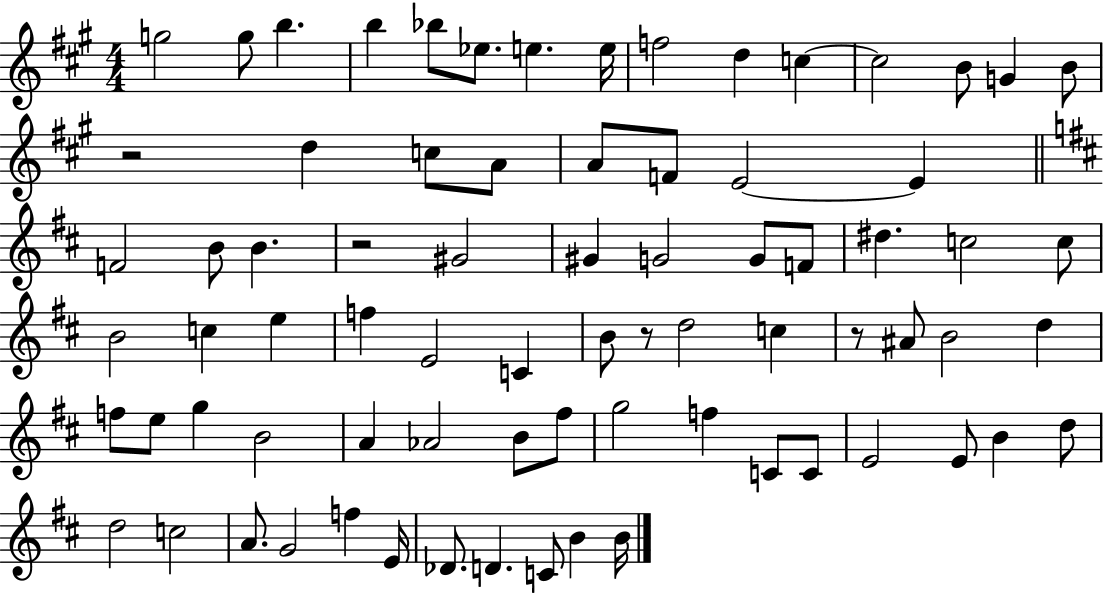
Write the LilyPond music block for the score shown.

{
  \clef treble
  \numericTimeSignature
  \time 4/4
  \key a \major
  g''2 g''8 b''4. | b''4 bes''8 ees''8. e''4. e''16 | f''2 d''4 c''4~ | c''2 b'8 g'4 b'8 | \break r2 d''4 c''8 a'8 | a'8 f'8 e'2~ e'4 | \bar "||" \break \key d \major f'2 b'8 b'4. | r2 gis'2 | gis'4 g'2 g'8 f'8 | dis''4. c''2 c''8 | \break b'2 c''4 e''4 | f''4 e'2 c'4 | b'8 r8 d''2 c''4 | r8 ais'8 b'2 d''4 | \break f''8 e''8 g''4 b'2 | a'4 aes'2 b'8 fis''8 | g''2 f''4 c'8 c'8 | e'2 e'8 b'4 d''8 | \break d''2 c''2 | a'8. g'2 f''4 e'16 | des'8. d'4. c'8 b'4 b'16 | \bar "|."
}